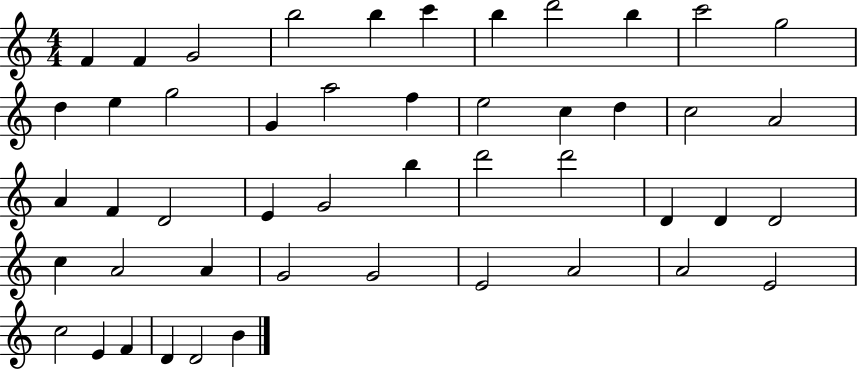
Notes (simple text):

F4/q F4/q G4/h B5/h B5/q C6/q B5/q D6/h B5/q C6/h G5/h D5/q E5/q G5/h G4/q A5/h F5/q E5/h C5/q D5/q C5/h A4/h A4/q F4/q D4/h E4/q G4/h B5/q D6/h D6/h D4/q D4/q D4/h C5/q A4/h A4/q G4/h G4/h E4/h A4/h A4/h E4/h C5/h E4/q F4/q D4/q D4/h B4/q